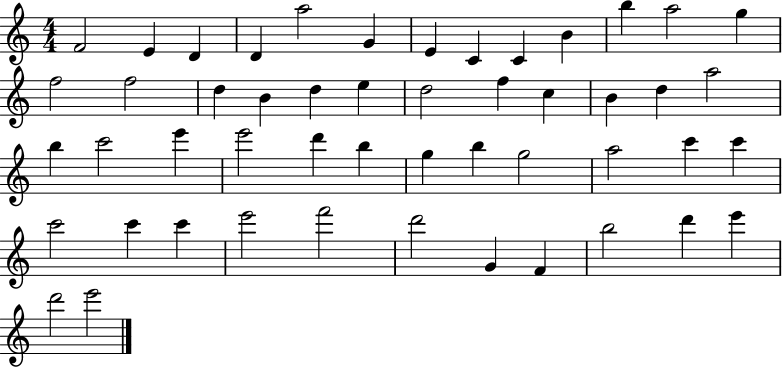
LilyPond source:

{
  \clef treble
  \numericTimeSignature
  \time 4/4
  \key c \major
  f'2 e'4 d'4 | d'4 a''2 g'4 | e'4 c'4 c'4 b'4 | b''4 a''2 g''4 | \break f''2 f''2 | d''4 b'4 d''4 e''4 | d''2 f''4 c''4 | b'4 d''4 a''2 | \break b''4 c'''2 e'''4 | e'''2 d'''4 b''4 | g''4 b''4 g''2 | a''2 c'''4 c'''4 | \break c'''2 c'''4 c'''4 | e'''2 f'''2 | d'''2 g'4 f'4 | b''2 d'''4 e'''4 | \break d'''2 e'''2 | \bar "|."
}